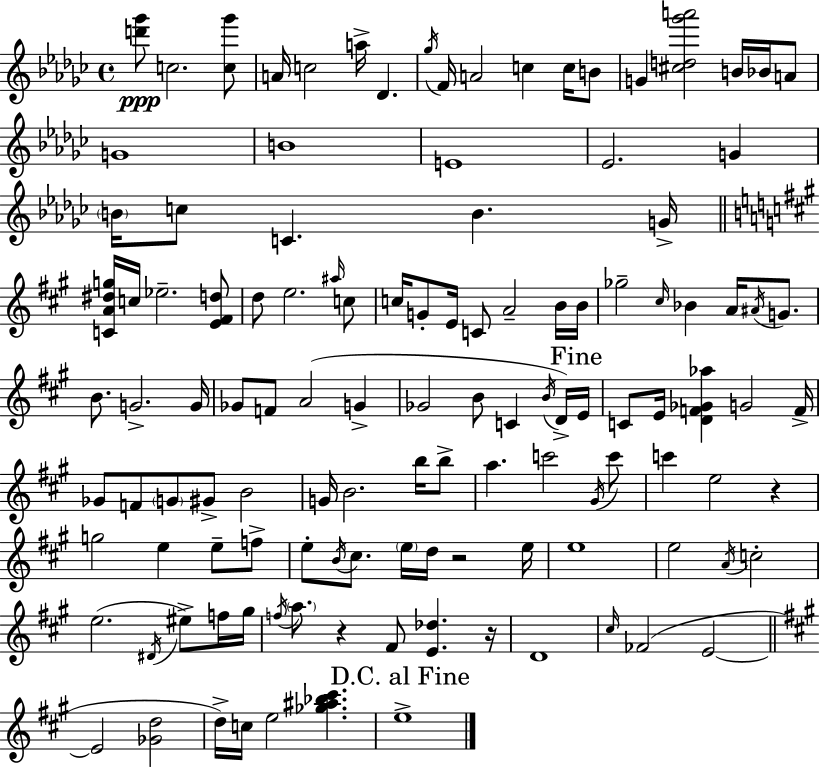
X:1
T:
M:C
L:1/8
K:Ebm
!ppp![=d'g'] =c6 [=cg'] | =A/2 =c4 !accent!=a/2 D3 | {/g/2} F/2 =A4 =c2 =c/2 =B | =G2 [^c=d_g'=a']4 =B/2 _B/2 =A |
=G8 | =B8 | =E8 | E6 =G2 |
=B/2 =c =C3 =B3 !accent!=G/2 ||
K:A
[=CA^d=g]/2 =c/2 !tenuto!_e6 [=EF=d] | d e6 {^a/2} =c | =c/2 .=G E/2 =C !tenuto!A4 B/2 B/2 | !tenuto!_g4 {c/2} _B2 A/2 {/^A/2} =G3/2 |
B3/2 !accent!=G6 =G/2 | _G =F (A4 !accent!=G2 | _G4 B =C2 {/B/2} !accent!D/2) E/2 "^Fine"| =C E/2 [D=F_G_a]2 =G4 !accent!=F/2 |
_G =F =G !accent!^G B4 | =G/2 B6 b/2 !accent!b | a3 =c'4 {/G/2} =c' | =c'2 e4 z2 |
=g4 e2 !tenuto!e !accent!=f | .e {/B/2} c3/2 e/2 d/2 z4 e/2 | e8 | e4 {/A/2} .=c4 |
(e6 {/^D/2} !accent!^e) =f/2 g/2 | {/=f/2} a3/2 z2 ^F [E_d]3 z/2 | D8 | {c/2} (_F4 E4- ||
K:A
E4 [_Gd]4 | !accent!d/2) =c/2 e4 [_g^a_b^c']3 | !accent!e8 "^D.C. al Fine"|]